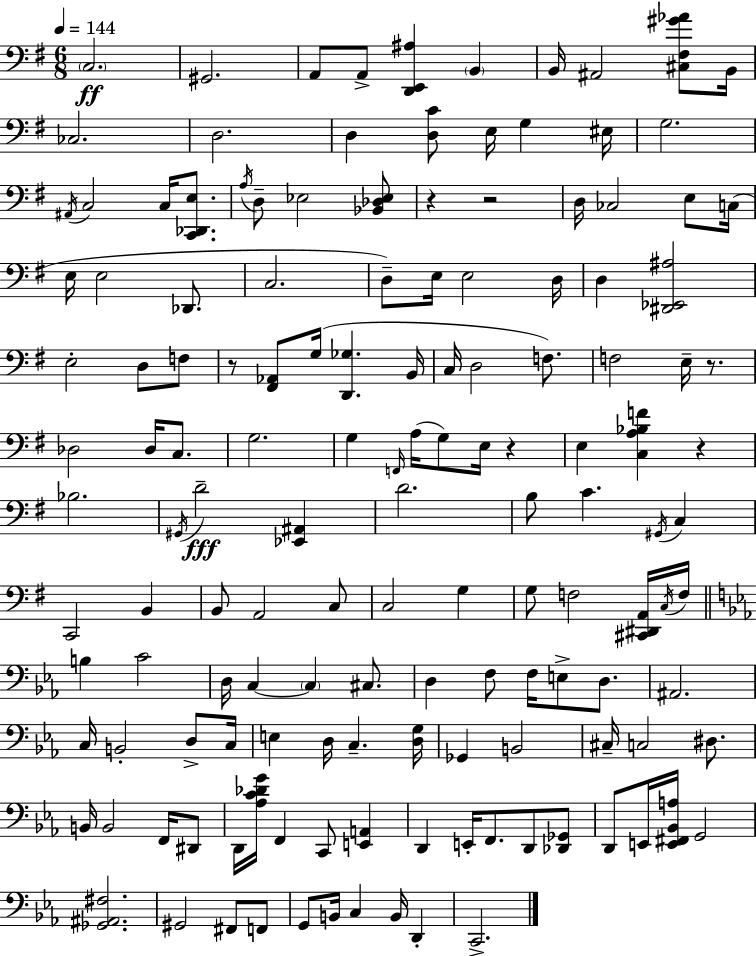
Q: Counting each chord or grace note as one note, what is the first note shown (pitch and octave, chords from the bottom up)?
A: C3